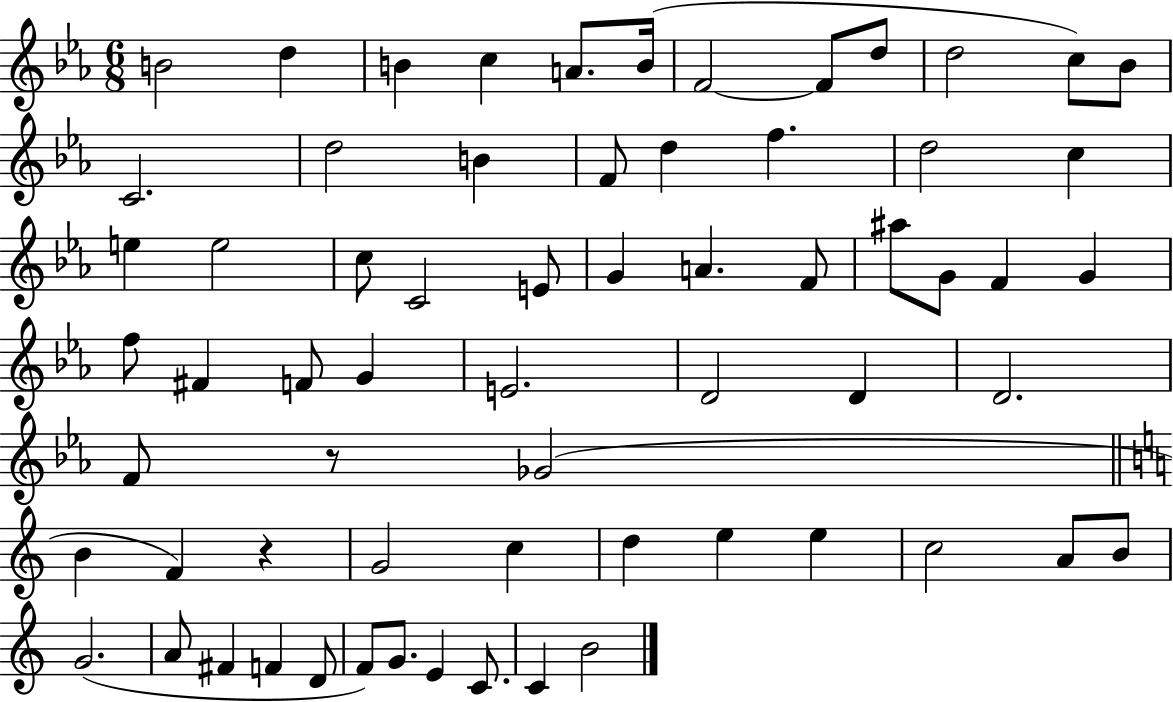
B4/h D5/q B4/q C5/q A4/e. B4/s F4/h F4/e D5/e D5/h C5/e Bb4/e C4/h. D5/h B4/q F4/e D5/q F5/q. D5/h C5/q E5/q E5/h C5/e C4/h E4/e G4/q A4/q. F4/e A#5/e G4/e F4/q G4/q F5/e F#4/q F4/e G4/q E4/h. D4/h D4/q D4/h. F4/e R/e Gb4/h B4/q F4/q R/q G4/h C5/q D5/q E5/q E5/q C5/h A4/e B4/e G4/h. A4/e F#4/q F4/q D4/e F4/e G4/e. E4/q C4/e. C4/q B4/h